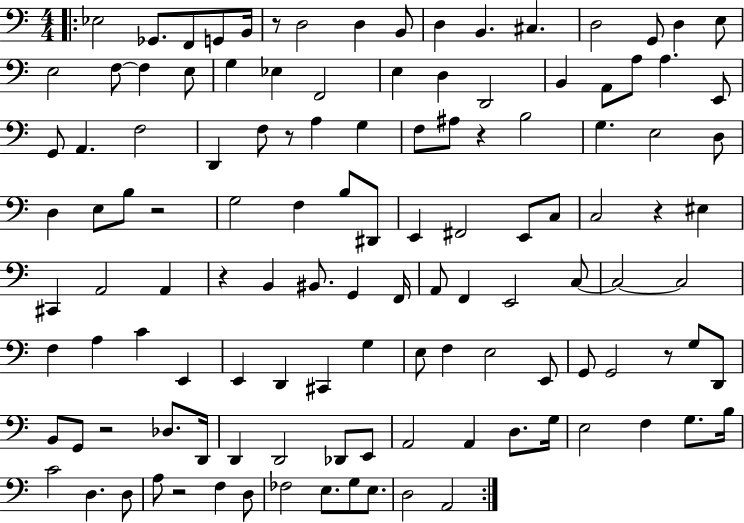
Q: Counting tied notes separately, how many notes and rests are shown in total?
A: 122